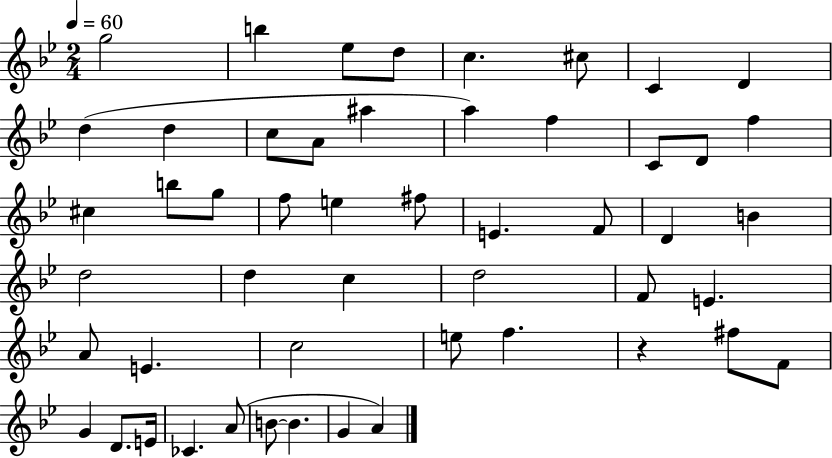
{
  \clef treble
  \numericTimeSignature
  \time 2/4
  \key bes \major
  \tempo 4 = 60
  g''2 | b''4 ees''8 d''8 | c''4. cis''8 | c'4 d'4 | \break d''4( d''4 | c''8 a'8 ais''4 | a''4) f''4 | c'8 d'8 f''4 | \break cis''4 b''8 g''8 | f''8 e''4 fis''8 | e'4. f'8 | d'4 b'4 | \break d''2 | d''4 c''4 | d''2 | f'8 e'4. | \break a'8 e'4. | c''2 | e''8 f''4. | r4 fis''8 f'8 | \break g'4 d'8. e'16 | ces'4. a'8( | b'8~ b'4. | g'4 a'4) | \break \bar "|."
}